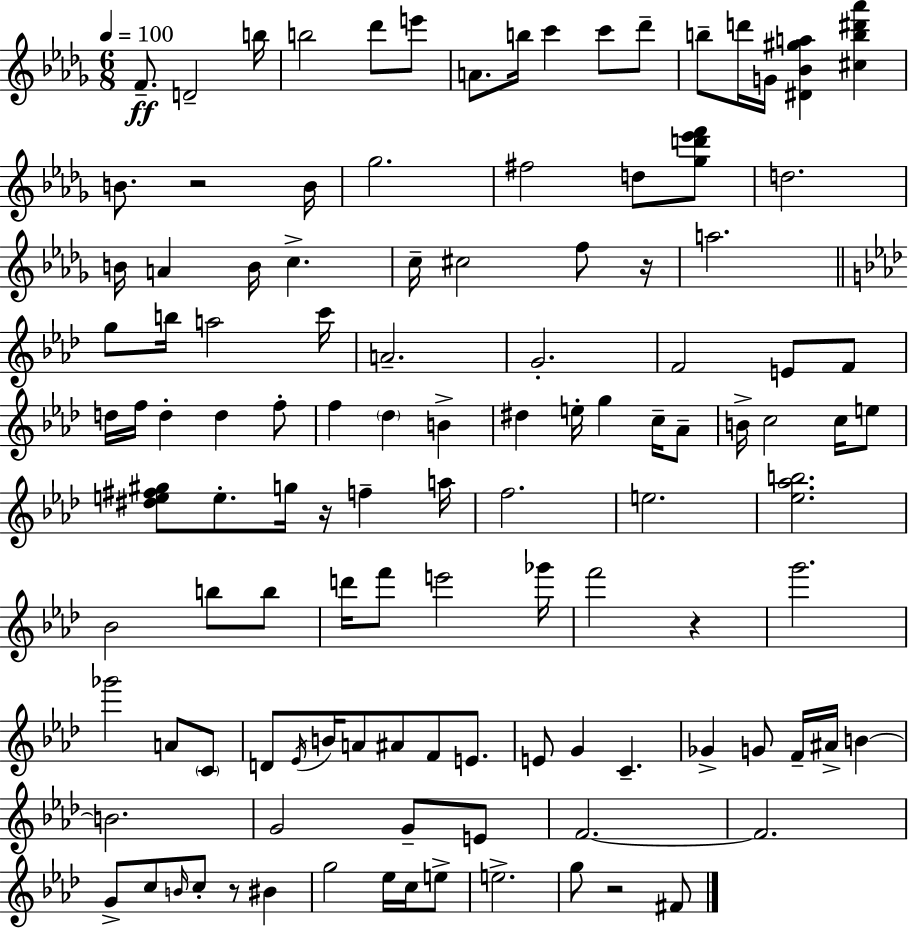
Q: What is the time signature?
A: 6/8